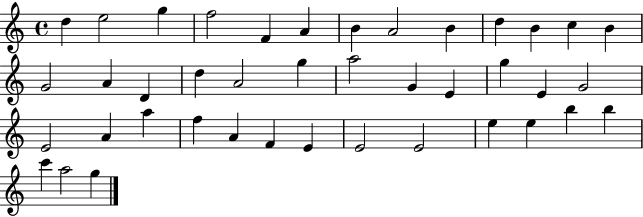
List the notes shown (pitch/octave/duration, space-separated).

D5/q E5/h G5/q F5/h F4/q A4/q B4/q A4/h B4/q D5/q B4/q C5/q B4/q G4/h A4/q D4/q D5/q A4/h G5/q A5/h G4/q E4/q G5/q E4/q G4/h E4/h A4/q A5/q F5/q A4/q F4/q E4/q E4/h E4/h E5/q E5/q B5/q B5/q C6/q A5/h G5/q